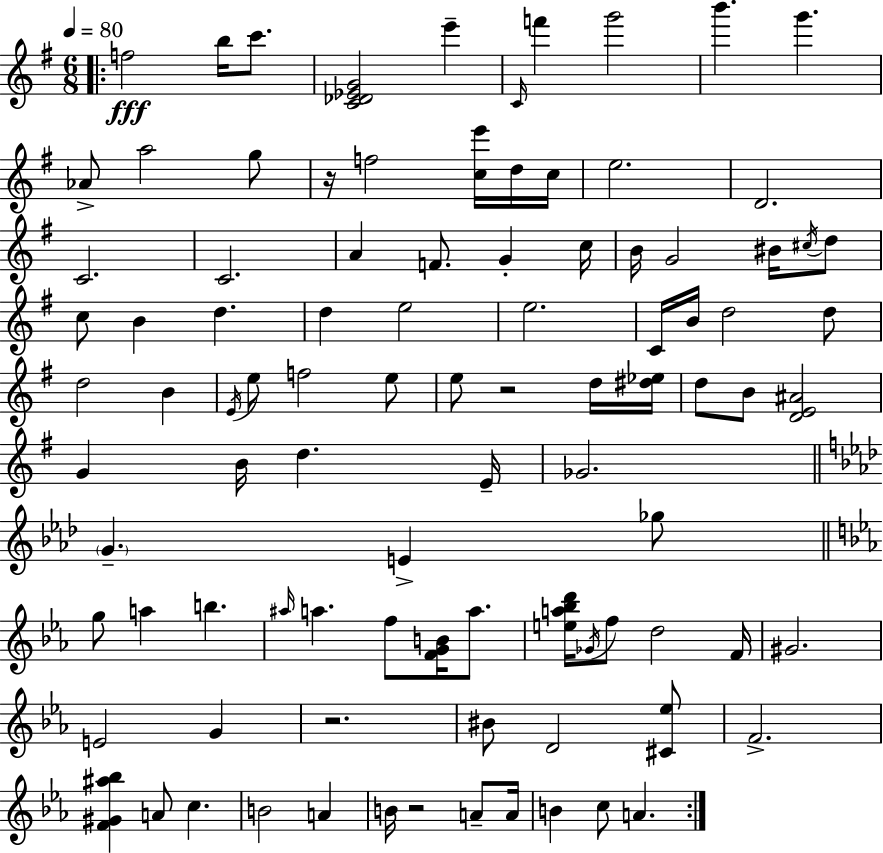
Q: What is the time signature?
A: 6/8